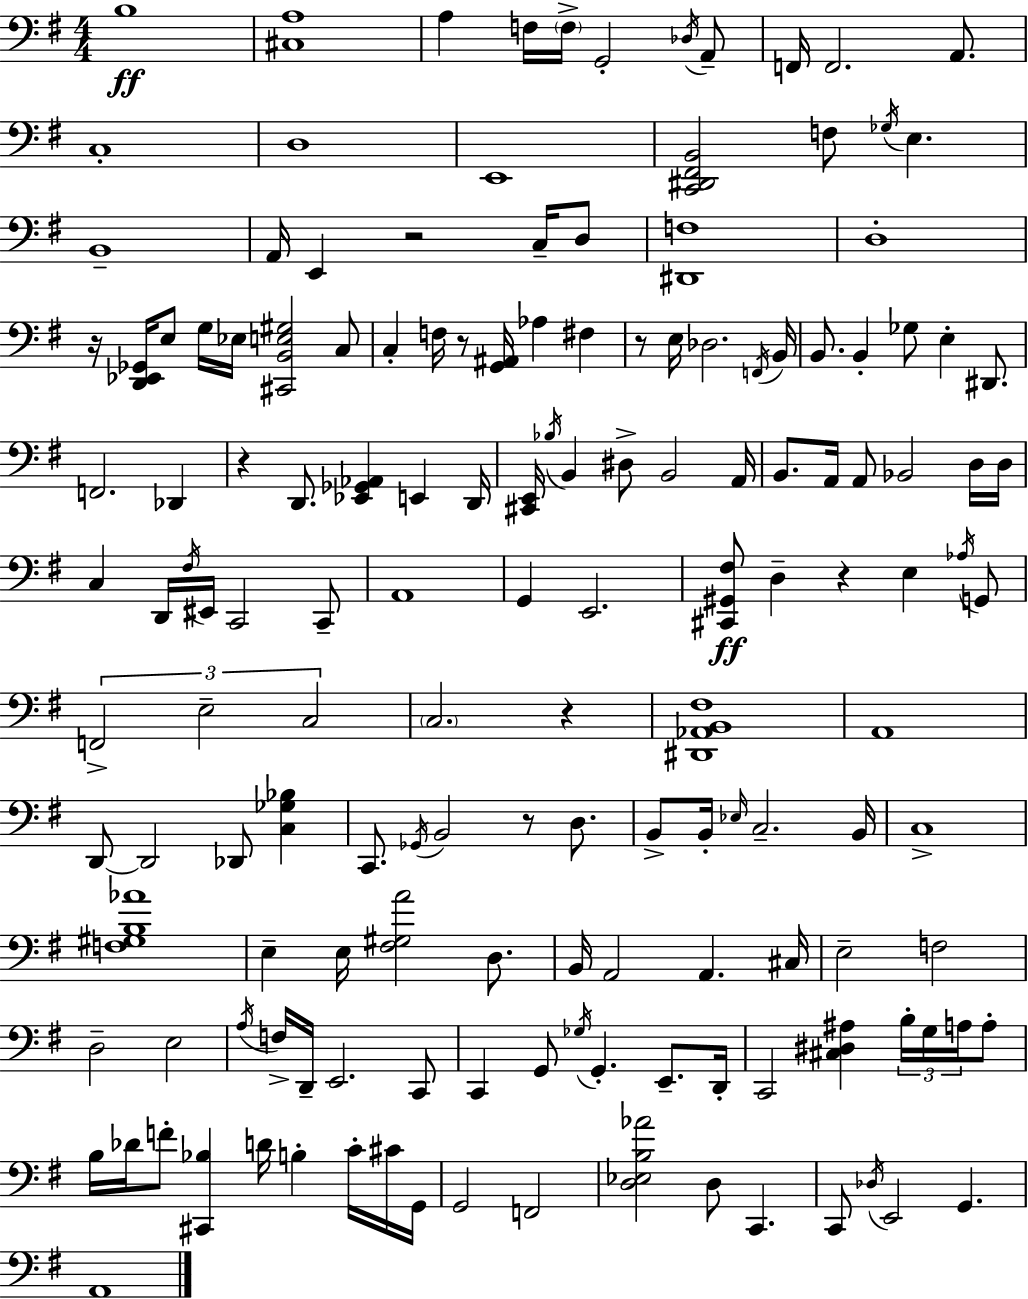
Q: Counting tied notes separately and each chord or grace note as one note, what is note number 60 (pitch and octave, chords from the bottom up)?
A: A2